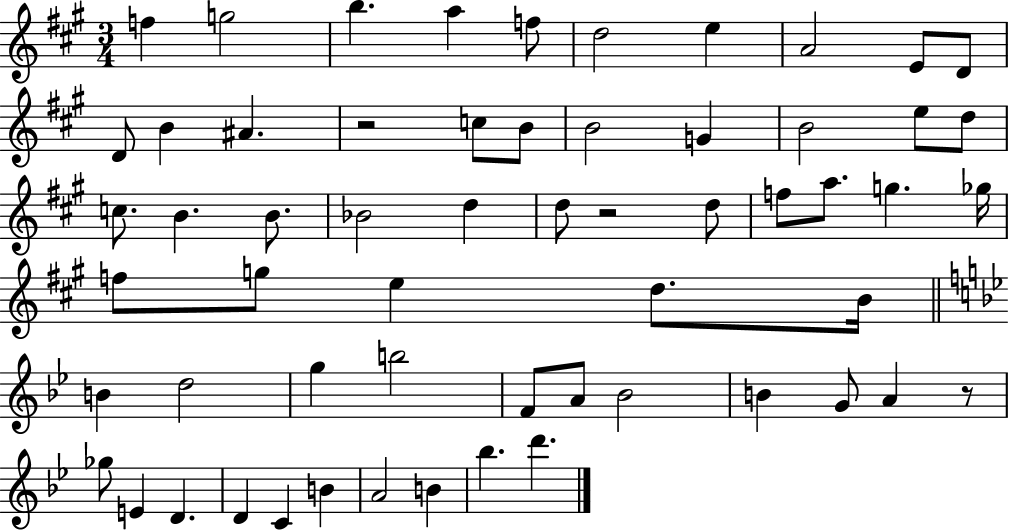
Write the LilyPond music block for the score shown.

{
  \clef treble
  \numericTimeSignature
  \time 3/4
  \key a \major
  f''4 g''2 | b''4. a''4 f''8 | d''2 e''4 | a'2 e'8 d'8 | \break d'8 b'4 ais'4. | r2 c''8 b'8 | b'2 g'4 | b'2 e''8 d''8 | \break c''8. b'4. b'8. | bes'2 d''4 | d''8 r2 d''8 | f''8 a''8. g''4. ges''16 | \break f''8 g''8 e''4 d''8. b'16 | \bar "||" \break \key g \minor b'4 d''2 | g''4 b''2 | f'8 a'8 bes'2 | b'4 g'8 a'4 r8 | \break ges''8 e'4 d'4. | d'4 c'4 b'4 | a'2 b'4 | bes''4. d'''4. | \break \bar "|."
}